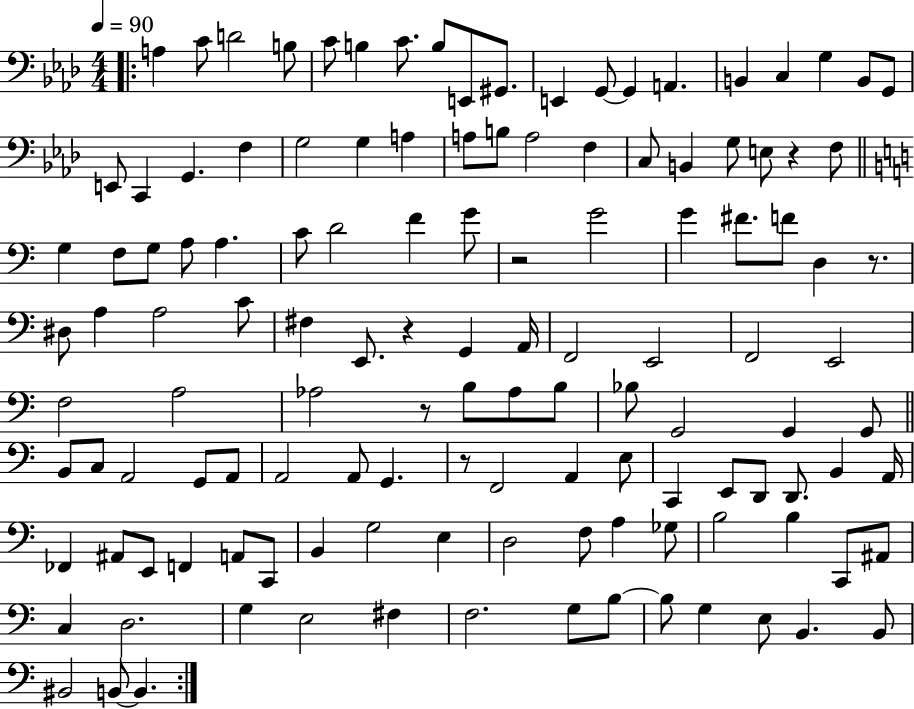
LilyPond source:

{
  \clef bass
  \numericTimeSignature
  \time 4/4
  \key aes \major
  \tempo 4 = 90
  \repeat volta 2 { \bar ".|:" a4 c'8 d'2 b8 | c'8 b4 c'8. b8 e,8 gis,8. | e,4 g,8~ g,4 a,4. | b,4 c4 g4 b,8 g,8 | \break e,8 c,4 g,4. f4 | g2 g4 a4 | a8 b8 a2 f4 | c8 b,4 g8 e8 r4 f8 | \break \bar "||" \break \key a \minor g4 f8 g8 a8 a4. | c'8 d'2 f'4 g'8 | r2 g'2 | g'4 fis'8. f'8 d4 r8. | \break dis8 a4 a2 c'8 | fis4 e,8. r4 g,4 a,16 | f,2 e,2 | f,2 e,2 | \break f2 a2 | aes2 r8 b8 aes8 b8 | bes8 g,2 g,4 g,8 | \bar "||" \break \key c \major b,8 c8 a,2 g,8 a,8 | a,2 a,8 g,4. | r8 f,2 a,4 e8 | c,4 e,8 d,8 d,8. b,4 a,16 | \break fes,4 ais,8 e,8 f,4 a,8 c,8 | b,4 g2 e4 | d2 f8 a4 ges8 | b2 b4 c,8 ais,8 | \break c4 d2. | g4 e2 fis4 | f2. g8 b8~ | b8 g4 e8 b,4. b,8 | \break bis,2 b,8~ b,4. | }
}